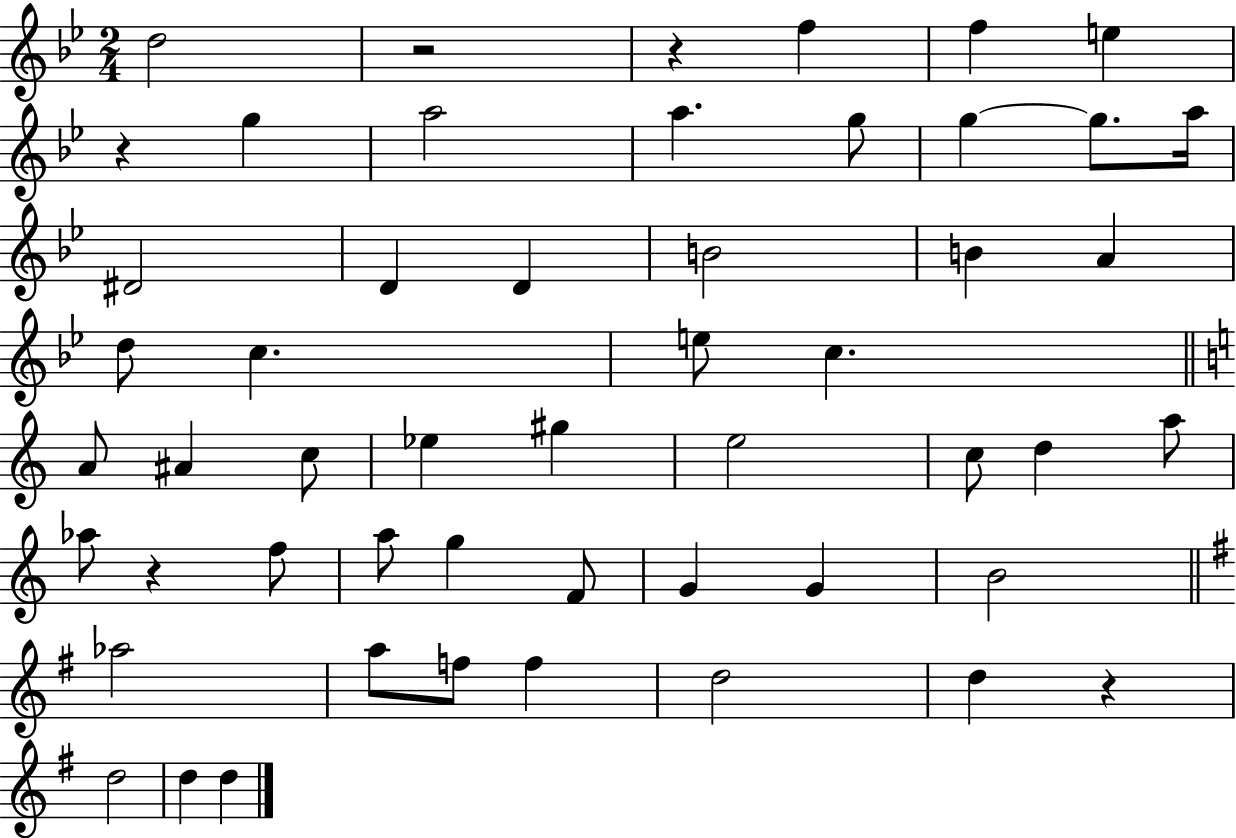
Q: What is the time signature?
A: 2/4